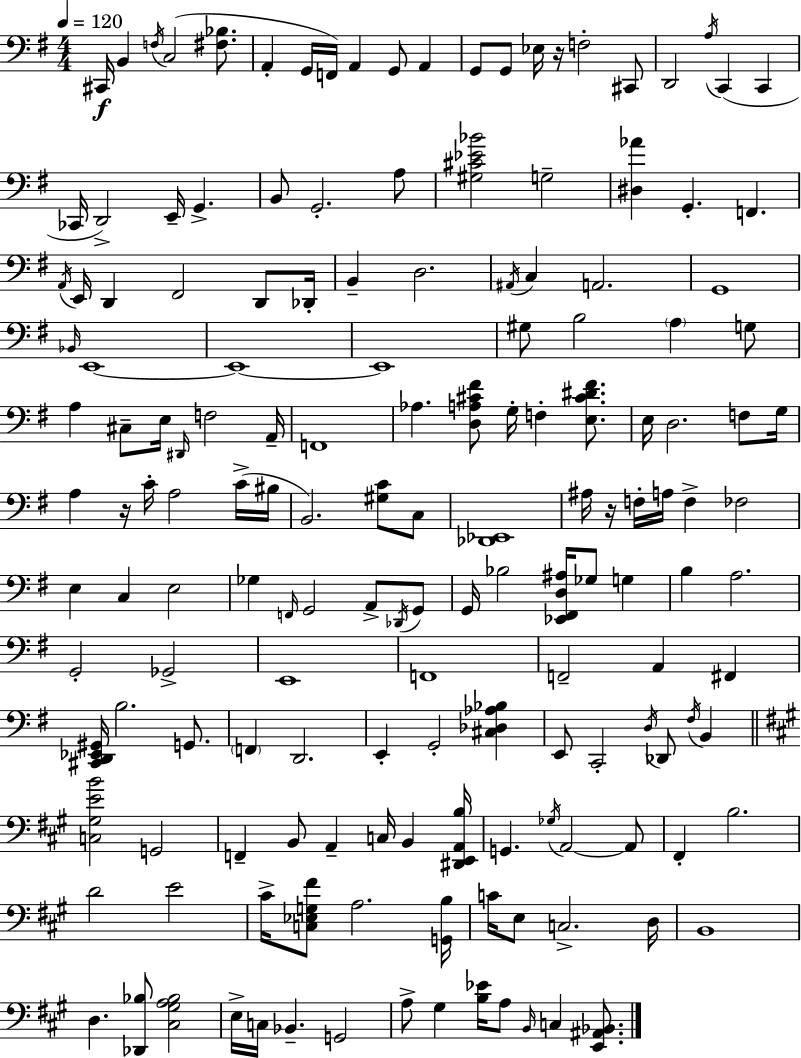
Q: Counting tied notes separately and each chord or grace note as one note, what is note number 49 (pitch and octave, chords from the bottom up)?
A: G#3